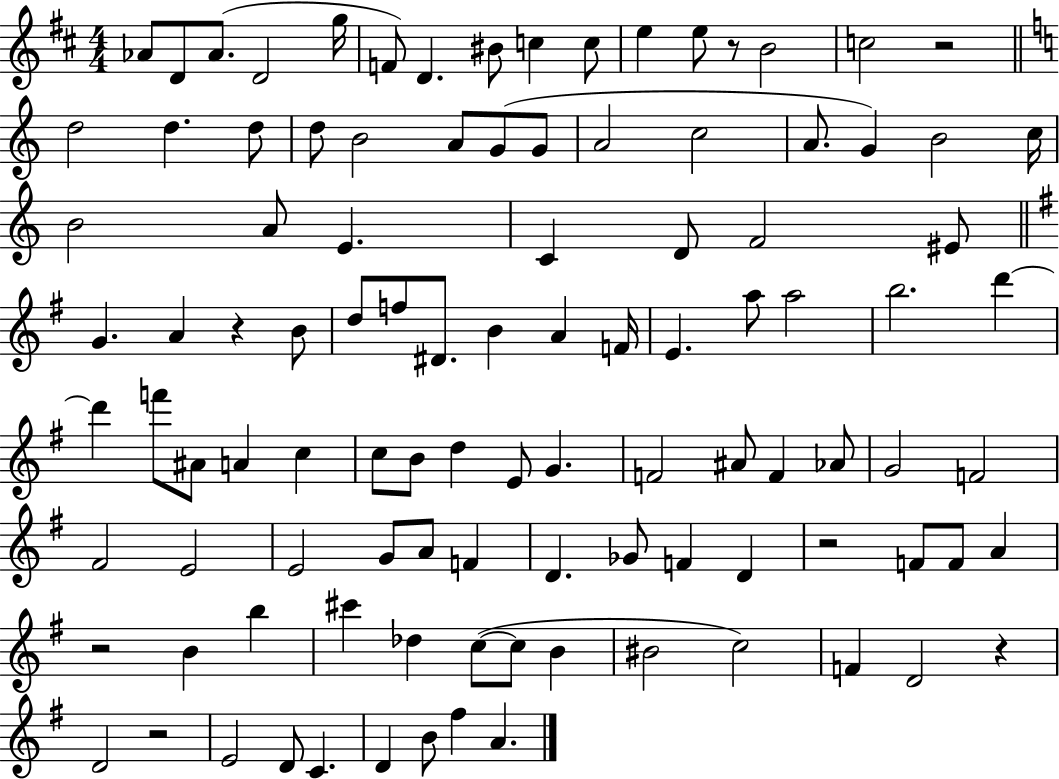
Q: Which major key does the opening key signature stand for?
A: D major